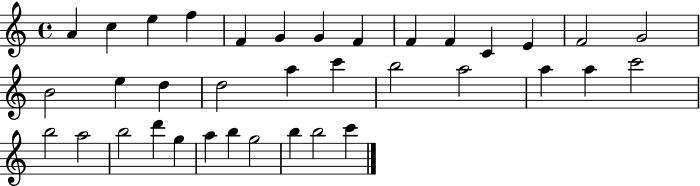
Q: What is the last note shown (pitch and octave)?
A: C6